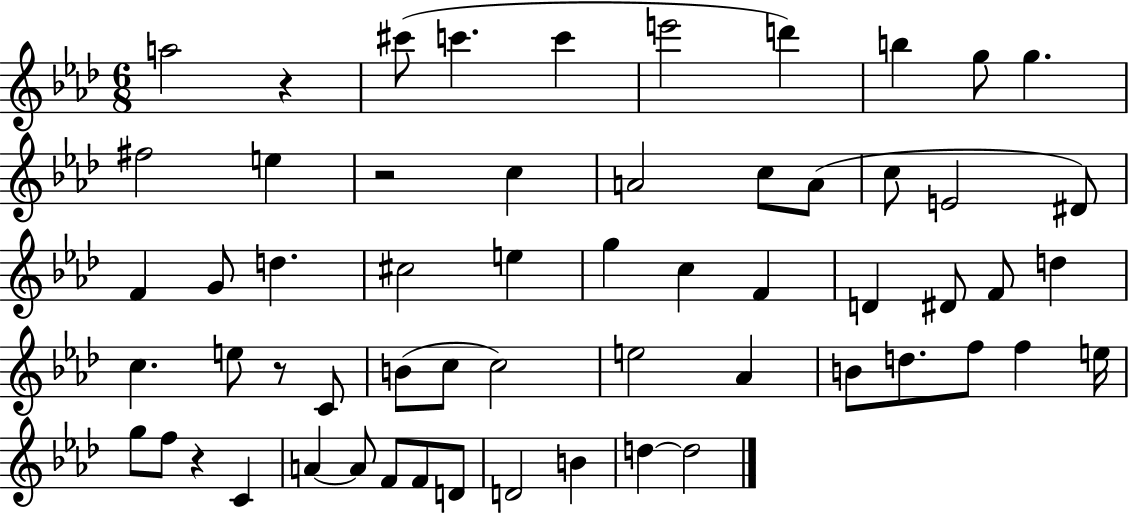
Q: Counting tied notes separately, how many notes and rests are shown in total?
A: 59